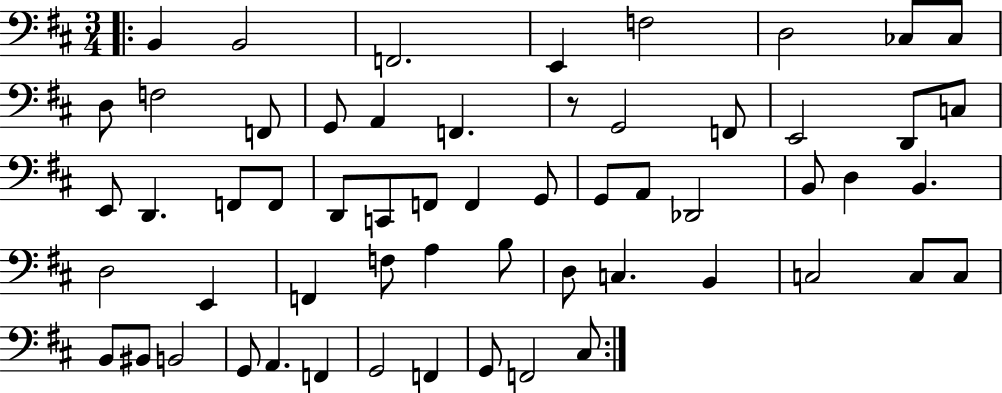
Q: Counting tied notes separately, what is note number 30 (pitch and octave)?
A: A2